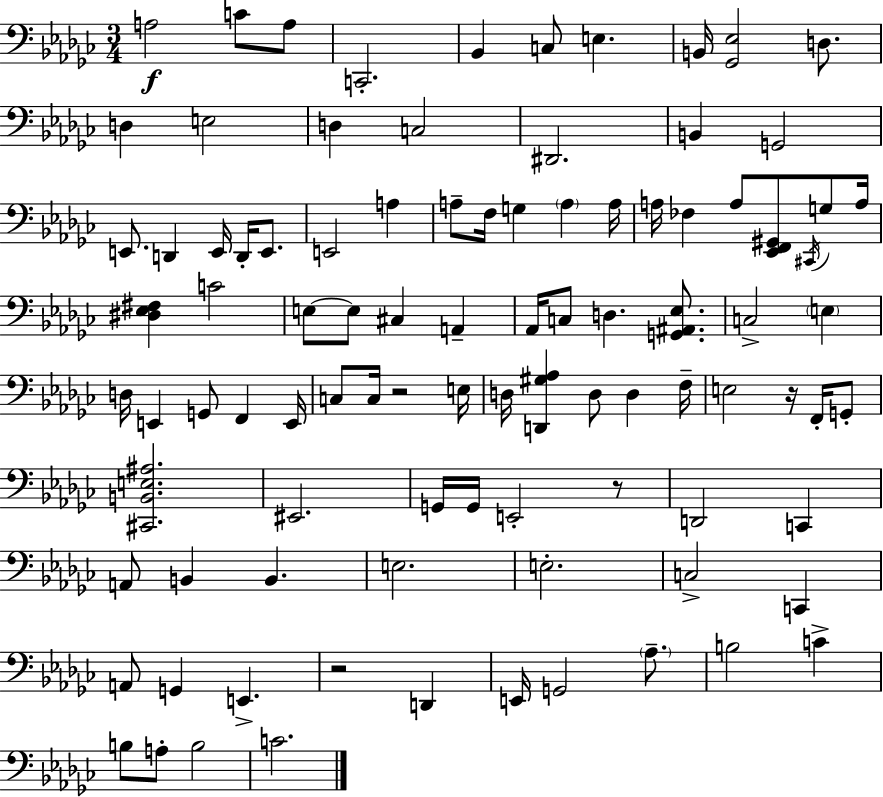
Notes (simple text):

A3/h C4/e A3/e C2/h. Bb2/q C3/e E3/q. B2/s [Gb2,Eb3]/h D3/e. D3/q E3/h D3/q C3/h D#2/h. B2/q G2/h E2/e. D2/q E2/s D2/s E2/e. E2/h A3/q A3/e F3/s G3/q A3/q A3/s A3/s Fb3/q A3/e [Eb2,F2,G#2]/e {C#2/s} G3/e A3/s [D#3,Eb3,F#3]/q C4/h E3/e E3/e C#3/q A2/q Ab2/s C3/e D3/q. [G2,A#2,Eb3]/e. C3/h E3/q D3/s E2/q G2/e F2/q E2/s C3/e C3/s R/h E3/s D3/s [D2,G#3,Ab3]/q D3/e D3/q F3/s E3/h R/s F2/s G2/e [C#2,B2,E3,A#3]/h. E#2/h. G2/s G2/s E2/h R/e D2/h C2/q A2/e B2/q B2/q. E3/h. E3/h. C3/h C2/q A2/e G2/q E2/q. R/h D2/q E2/s G2/h Ab3/e. B3/h C4/q B3/e A3/e B3/h C4/h.